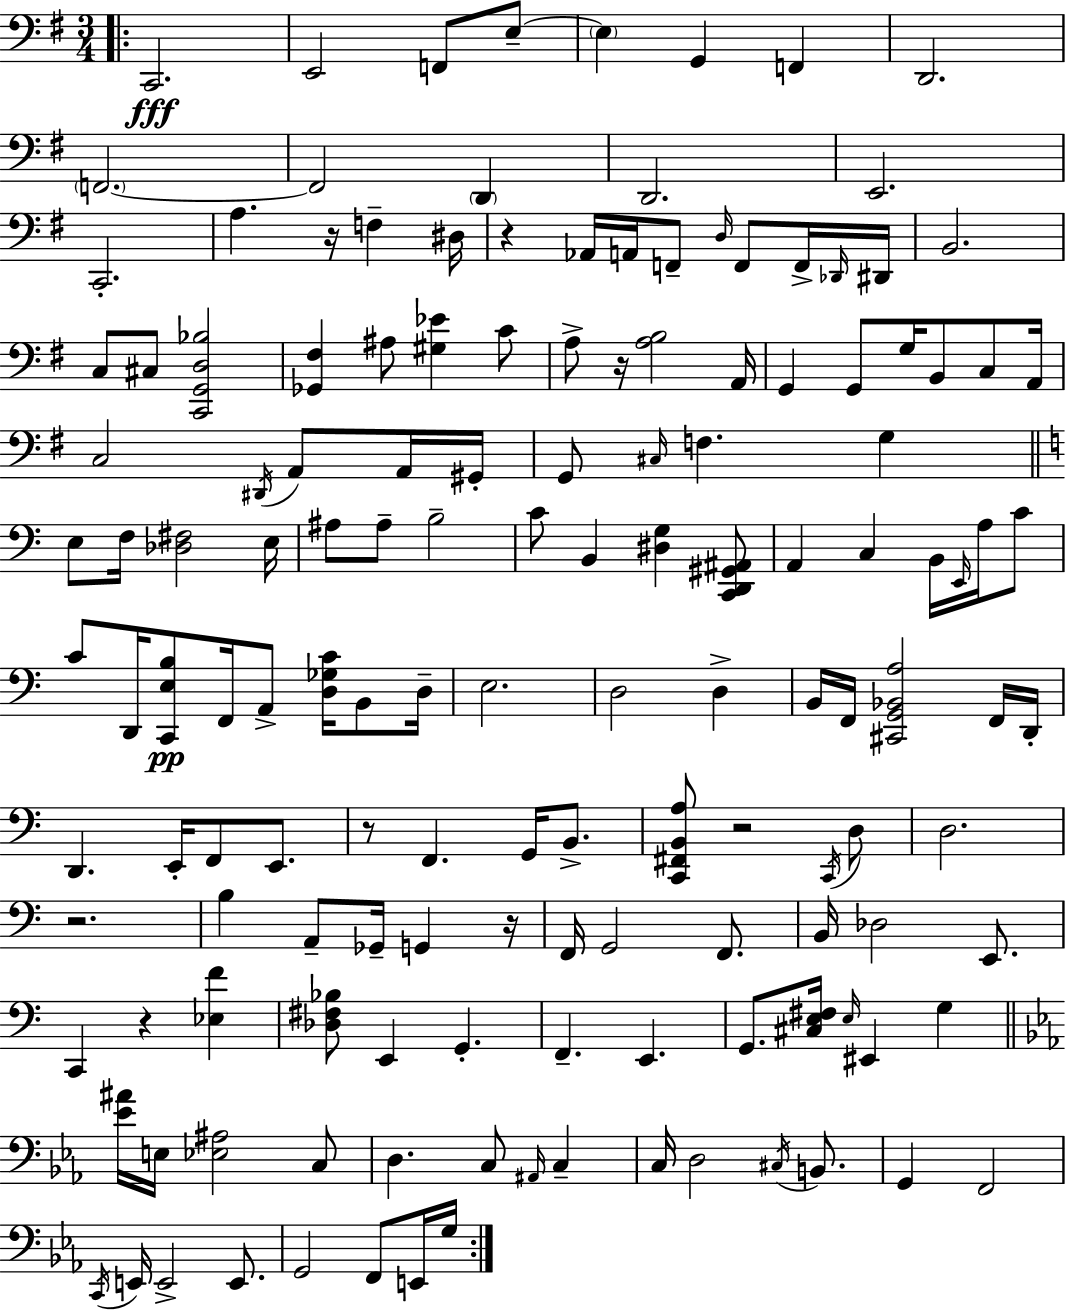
{
  \clef bass
  \numericTimeSignature
  \time 3/4
  \key e \minor
  \repeat volta 2 { \bar ".|:" c,2.\fff | e,2 f,8 e8--~ | \parenthesize e4 g,4 f,4 | d,2. | \break \parenthesize f,2.~ | f,2 \parenthesize d,4 | d,2. | e,2. | \break c,2.-. | a4. r16 f4-- dis16 | r4 aes,16 a,16 f,8-- \grace { d16 } f,8 f,16-> \grace { des,16 } dis,16 | b,2. | \break c8 cis8 <c, g, d bes>2 | <ges, fis>4 ais8 <gis ees'>4 c'8 | a8-> r16 <a b>2 a,16 | g,4 g,8 g16 b,8 c8 a,16 | \break c2 \acciaccatura { dis,16 } a,8 a,16 gis,16-. | g,8 \grace { cis16 } f4. g4 | \bar "||" \break \key c \major e8 f16 <des fis>2 e16 | ais8 ais8-- b2-- | c'8 b,4 <dis g>4 <c, d, gis, ais,>8 | a,4 c4 b,16 \grace { e,16 } a16 c'8 | \break c'8 d,16 <c, e b>8\pp f,16 a,8-> <d ges c'>16 b,8 d16-- | e2. | d2 d4-> | b,16 f,16 <cis, g, bes, a>2 f,16 d,16-. | \break d,4. e,16-. f,8 e,8. | r8 f,4. g,16 b,8.-> | <c, fis, b, a>8 r2 \acciaccatura { c,16 } d8 | d2. | \break r2. | b4 a,8-- ges,16-- g,4 r16 | f,16 g,2 f,8. | b,16 des2 e,8. | \break c,4 r4 <ees f'>4 | <des fis bes>8 e,4 g,4.-. | f,4.-- e,4. | g,8. <cis e fis>16 \grace { e16 } eis,4 g4 | \break \bar "||" \break \key ees \major <ees' ais'>16 e16 <ees ais>2 c8 | d4. c8 \grace { ais,16 } c4-- | c16 d2 \acciaccatura { cis16 } b,8. | g,4 f,2 | \break \acciaccatura { c,16 } e,16 e,2-> e,8. | g,2 f,8 e,16 g16 | }
}